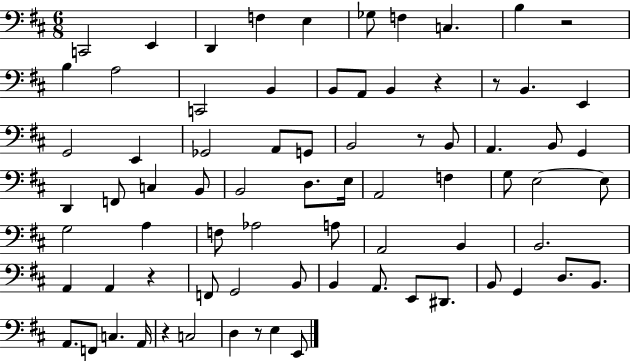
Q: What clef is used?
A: bass